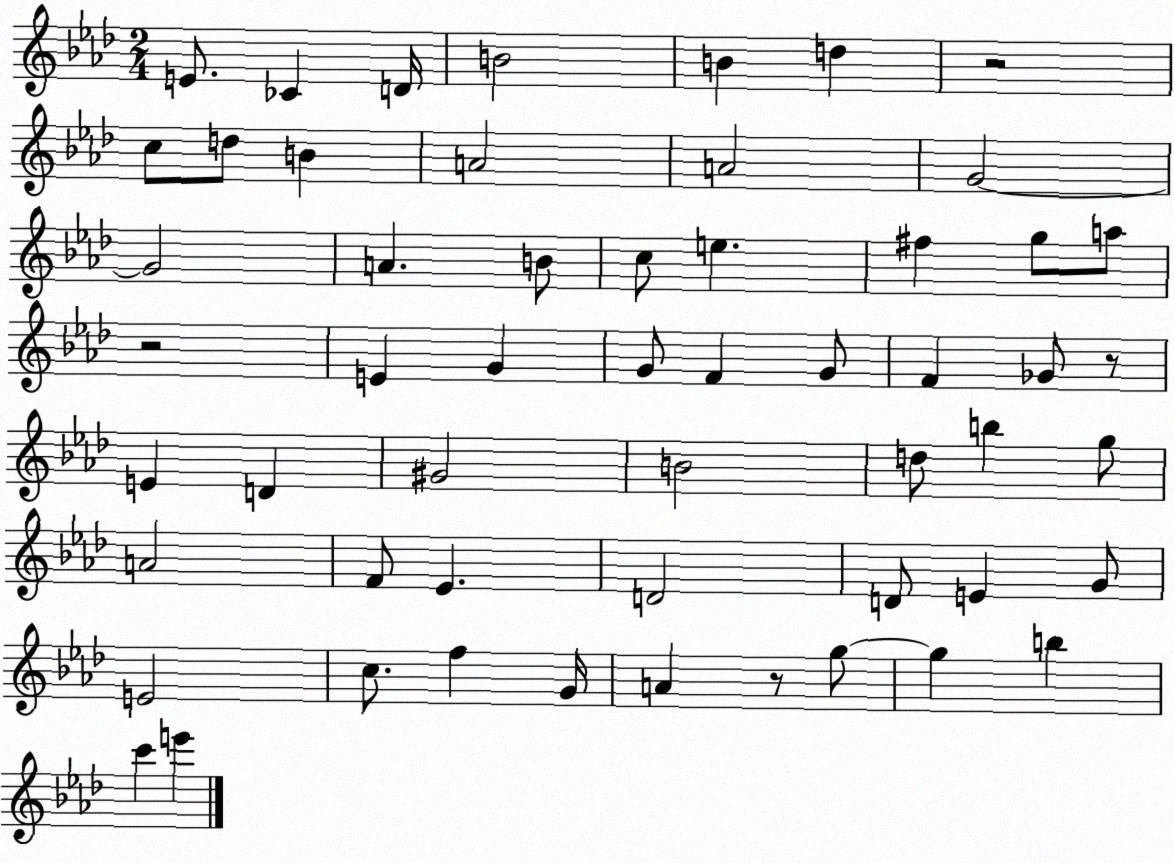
X:1
T:
M:2/4
L:1/8
K:Ab
=E3/2 _C2 =D/2 | =B4 | =B2 =d2 | z4 |
c =d =B2 | =A4 | =A4 | G4- |
G4 | =A3 =B | c =e3 | ^f2 g =a |
z4 | =E2 G2 | G F2 G | F2 _G z |
=E2 =D2 | ^G4 | =B4 | =d =b2 g |
=A4 | F E3 | =D4 | =D =E2 G |
=E4 | c3/2 f2 G/2 | =A2 z g- | g2 =b2 |
c'2 =e'2 |]